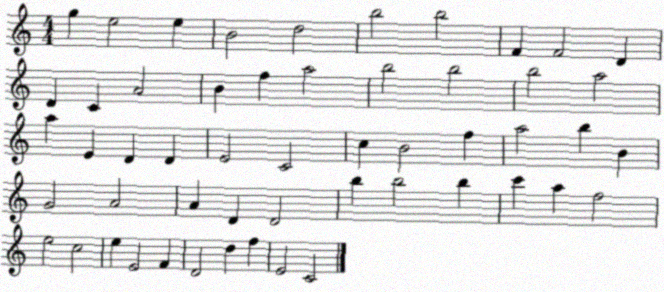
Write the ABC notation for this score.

X:1
T:
M:4/4
L:1/8
K:C
g2 e4 e2 | B4 d4 | b4 b4 | F2 F4 D2 |
D2 C2 A4 | B2 f2 a4 | b4 b4 | b4 a4 |
a2 E2 D2 D2 | E4 C4 | c2 B4 f2 | a4 b2 B2 |
G4 A4 | A2 D2 D4 | b2 b4 b2 | c'2 a2 f4 |
e4 c4 | e2 E4 F2 | D4 d2 f2 | E4 C4 |]